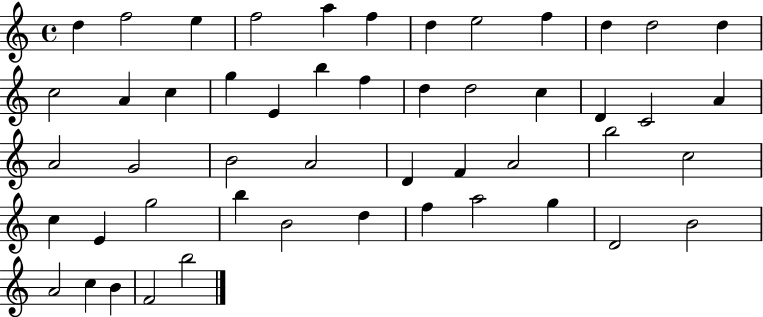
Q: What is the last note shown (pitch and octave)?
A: B5